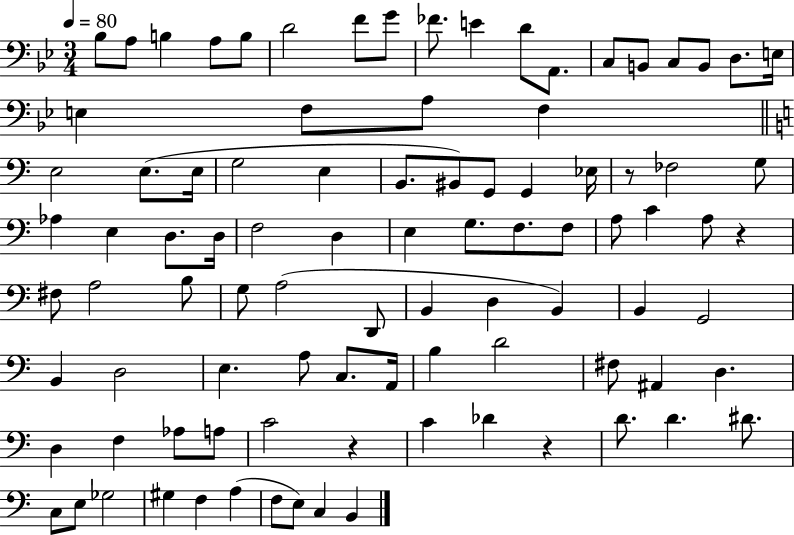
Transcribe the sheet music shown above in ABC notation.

X:1
T:
M:3/4
L:1/8
Q:1/4=80
K:Bb clef=bass
B, A, =B,2 A, =B, | D4 F G | _F3/2 =E2 D A,,3/2 | C, =B,, C, =B,, D,3/2 =E,/2 |
=E,2 F, A, F,2 ||
K:Am clef=bass
E,4 (E,3/2 E,/2 | G,4 E,2 | B,,3/2 ^B,,) G,, G,,2 _E,/2 | z _F,4 G, |
_A,2 E,2 D,3/2 D,/2 | F,4 D,2 | E,2 G,3/2 F,3/2 F, | A, C2 A, z2 |
^F, A,4 B, | G, (A,4 D,, | B,,2 D,2 B,,2) | B,,2 G,,4 |
B,,2 D,4 | E,3 A, C,3/2 A,,/2 | B,2 D4 | ^F, ^A,,2 D,3 |
D,2 F,2 _A, =A, | C4 z2 | C2 _D2 z2 | D3/2 D3 ^D3/2 |
C, E, _G,4 | ^G,2 F,2 (A,2 | F, E,) C,2 B,,2 |]